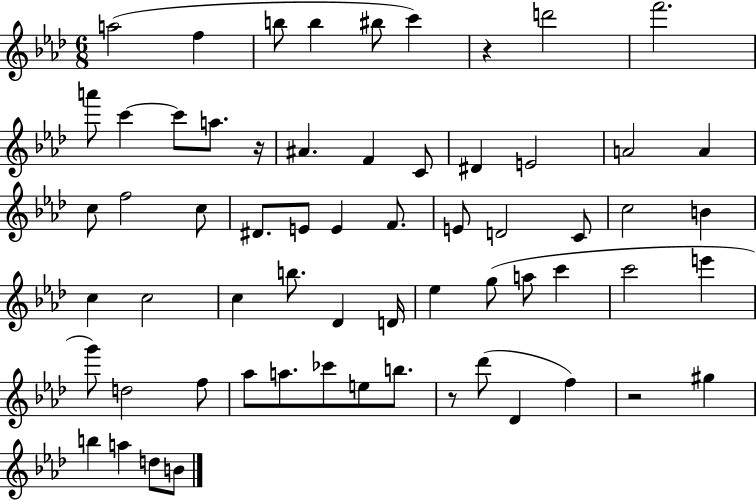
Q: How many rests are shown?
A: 4